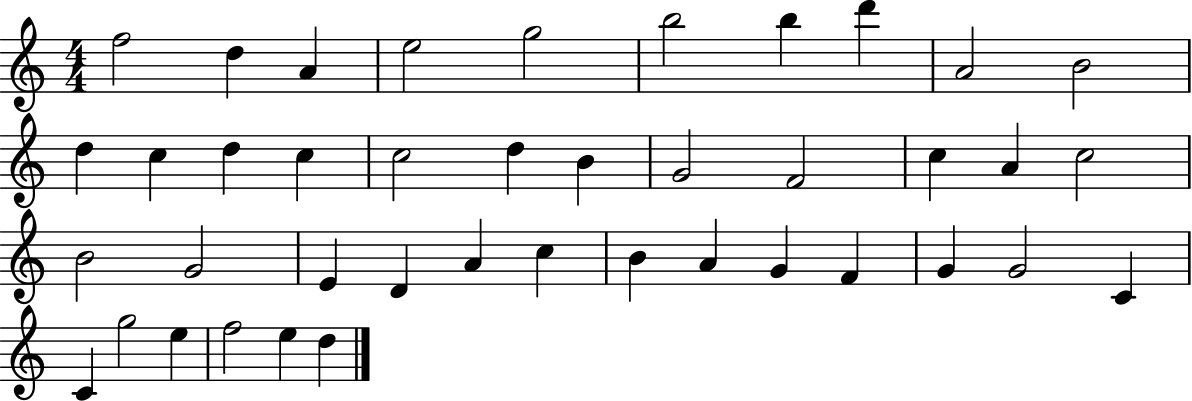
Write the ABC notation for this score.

X:1
T:
M:4/4
L:1/8
K:C
f4 d2 A2 | e4 g4 | b4 b2 d'2 | A4 B4 |
d2 c2 d2 c2 | c4 d2 B2 | G4 F4 | c2 A2 c4 |
B4 G4 | E2 D2 A2 c2 | B2 A2 G2 F2 | G2 G4 C2 |
C2 g4 e2 | f4 e2 d2 |]